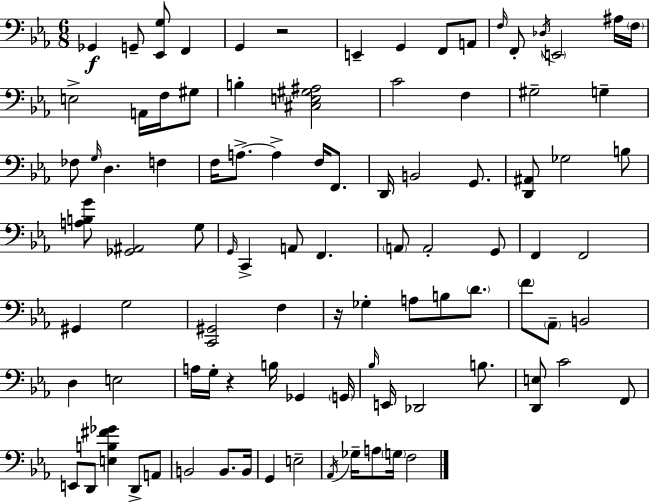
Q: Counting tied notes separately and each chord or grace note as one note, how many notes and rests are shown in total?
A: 95